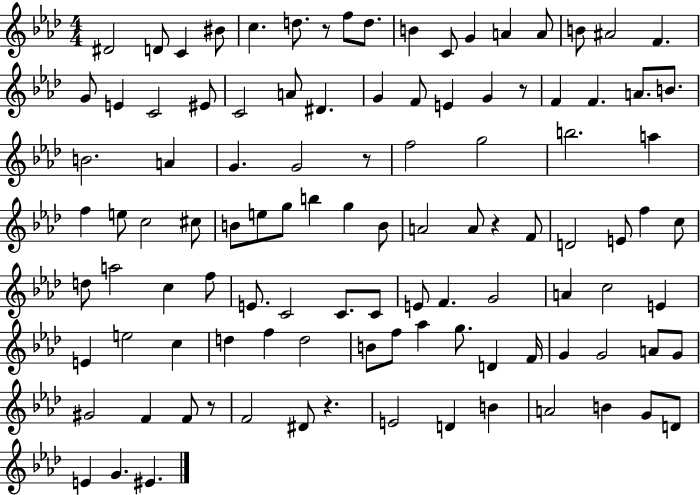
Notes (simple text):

D#4/h D4/e C4/q B#4/e C5/q. D5/e. R/e F5/e D5/e. B4/q C4/e G4/q A4/q A4/e B4/e A#4/h F4/q. G4/e E4/q C4/h E#4/e C4/h A4/e D#4/q. G4/q F4/e E4/q G4/q R/e F4/q F4/q. A4/e. B4/e. B4/h. A4/q G4/q. G4/h R/e F5/h G5/h B5/h. A5/q F5/q E5/e C5/h C#5/e B4/e E5/e G5/e B5/q G5/q B4/e A4/h A4/e R/q F4/e D4/h E4/e F5/q C5/e D5/e A5/h C5/q F5/e E4/e. C4/h C4/e. C4/e E4/e F4/q. G4/h A4/q C5/h E4/q E4/q E5/h C5/q D5/q F5/q D5/h B4/e F5/e Ab5/q G5/e. D4/q F4/s G4/q G4/h A4/e G4/e G#4/h F4/q F4/e R/e F4/h D#4/e R/q. E4/h D4/q B4/q A4/h B4/q G4/e D4/e E4/q G4/q. E#4/q.